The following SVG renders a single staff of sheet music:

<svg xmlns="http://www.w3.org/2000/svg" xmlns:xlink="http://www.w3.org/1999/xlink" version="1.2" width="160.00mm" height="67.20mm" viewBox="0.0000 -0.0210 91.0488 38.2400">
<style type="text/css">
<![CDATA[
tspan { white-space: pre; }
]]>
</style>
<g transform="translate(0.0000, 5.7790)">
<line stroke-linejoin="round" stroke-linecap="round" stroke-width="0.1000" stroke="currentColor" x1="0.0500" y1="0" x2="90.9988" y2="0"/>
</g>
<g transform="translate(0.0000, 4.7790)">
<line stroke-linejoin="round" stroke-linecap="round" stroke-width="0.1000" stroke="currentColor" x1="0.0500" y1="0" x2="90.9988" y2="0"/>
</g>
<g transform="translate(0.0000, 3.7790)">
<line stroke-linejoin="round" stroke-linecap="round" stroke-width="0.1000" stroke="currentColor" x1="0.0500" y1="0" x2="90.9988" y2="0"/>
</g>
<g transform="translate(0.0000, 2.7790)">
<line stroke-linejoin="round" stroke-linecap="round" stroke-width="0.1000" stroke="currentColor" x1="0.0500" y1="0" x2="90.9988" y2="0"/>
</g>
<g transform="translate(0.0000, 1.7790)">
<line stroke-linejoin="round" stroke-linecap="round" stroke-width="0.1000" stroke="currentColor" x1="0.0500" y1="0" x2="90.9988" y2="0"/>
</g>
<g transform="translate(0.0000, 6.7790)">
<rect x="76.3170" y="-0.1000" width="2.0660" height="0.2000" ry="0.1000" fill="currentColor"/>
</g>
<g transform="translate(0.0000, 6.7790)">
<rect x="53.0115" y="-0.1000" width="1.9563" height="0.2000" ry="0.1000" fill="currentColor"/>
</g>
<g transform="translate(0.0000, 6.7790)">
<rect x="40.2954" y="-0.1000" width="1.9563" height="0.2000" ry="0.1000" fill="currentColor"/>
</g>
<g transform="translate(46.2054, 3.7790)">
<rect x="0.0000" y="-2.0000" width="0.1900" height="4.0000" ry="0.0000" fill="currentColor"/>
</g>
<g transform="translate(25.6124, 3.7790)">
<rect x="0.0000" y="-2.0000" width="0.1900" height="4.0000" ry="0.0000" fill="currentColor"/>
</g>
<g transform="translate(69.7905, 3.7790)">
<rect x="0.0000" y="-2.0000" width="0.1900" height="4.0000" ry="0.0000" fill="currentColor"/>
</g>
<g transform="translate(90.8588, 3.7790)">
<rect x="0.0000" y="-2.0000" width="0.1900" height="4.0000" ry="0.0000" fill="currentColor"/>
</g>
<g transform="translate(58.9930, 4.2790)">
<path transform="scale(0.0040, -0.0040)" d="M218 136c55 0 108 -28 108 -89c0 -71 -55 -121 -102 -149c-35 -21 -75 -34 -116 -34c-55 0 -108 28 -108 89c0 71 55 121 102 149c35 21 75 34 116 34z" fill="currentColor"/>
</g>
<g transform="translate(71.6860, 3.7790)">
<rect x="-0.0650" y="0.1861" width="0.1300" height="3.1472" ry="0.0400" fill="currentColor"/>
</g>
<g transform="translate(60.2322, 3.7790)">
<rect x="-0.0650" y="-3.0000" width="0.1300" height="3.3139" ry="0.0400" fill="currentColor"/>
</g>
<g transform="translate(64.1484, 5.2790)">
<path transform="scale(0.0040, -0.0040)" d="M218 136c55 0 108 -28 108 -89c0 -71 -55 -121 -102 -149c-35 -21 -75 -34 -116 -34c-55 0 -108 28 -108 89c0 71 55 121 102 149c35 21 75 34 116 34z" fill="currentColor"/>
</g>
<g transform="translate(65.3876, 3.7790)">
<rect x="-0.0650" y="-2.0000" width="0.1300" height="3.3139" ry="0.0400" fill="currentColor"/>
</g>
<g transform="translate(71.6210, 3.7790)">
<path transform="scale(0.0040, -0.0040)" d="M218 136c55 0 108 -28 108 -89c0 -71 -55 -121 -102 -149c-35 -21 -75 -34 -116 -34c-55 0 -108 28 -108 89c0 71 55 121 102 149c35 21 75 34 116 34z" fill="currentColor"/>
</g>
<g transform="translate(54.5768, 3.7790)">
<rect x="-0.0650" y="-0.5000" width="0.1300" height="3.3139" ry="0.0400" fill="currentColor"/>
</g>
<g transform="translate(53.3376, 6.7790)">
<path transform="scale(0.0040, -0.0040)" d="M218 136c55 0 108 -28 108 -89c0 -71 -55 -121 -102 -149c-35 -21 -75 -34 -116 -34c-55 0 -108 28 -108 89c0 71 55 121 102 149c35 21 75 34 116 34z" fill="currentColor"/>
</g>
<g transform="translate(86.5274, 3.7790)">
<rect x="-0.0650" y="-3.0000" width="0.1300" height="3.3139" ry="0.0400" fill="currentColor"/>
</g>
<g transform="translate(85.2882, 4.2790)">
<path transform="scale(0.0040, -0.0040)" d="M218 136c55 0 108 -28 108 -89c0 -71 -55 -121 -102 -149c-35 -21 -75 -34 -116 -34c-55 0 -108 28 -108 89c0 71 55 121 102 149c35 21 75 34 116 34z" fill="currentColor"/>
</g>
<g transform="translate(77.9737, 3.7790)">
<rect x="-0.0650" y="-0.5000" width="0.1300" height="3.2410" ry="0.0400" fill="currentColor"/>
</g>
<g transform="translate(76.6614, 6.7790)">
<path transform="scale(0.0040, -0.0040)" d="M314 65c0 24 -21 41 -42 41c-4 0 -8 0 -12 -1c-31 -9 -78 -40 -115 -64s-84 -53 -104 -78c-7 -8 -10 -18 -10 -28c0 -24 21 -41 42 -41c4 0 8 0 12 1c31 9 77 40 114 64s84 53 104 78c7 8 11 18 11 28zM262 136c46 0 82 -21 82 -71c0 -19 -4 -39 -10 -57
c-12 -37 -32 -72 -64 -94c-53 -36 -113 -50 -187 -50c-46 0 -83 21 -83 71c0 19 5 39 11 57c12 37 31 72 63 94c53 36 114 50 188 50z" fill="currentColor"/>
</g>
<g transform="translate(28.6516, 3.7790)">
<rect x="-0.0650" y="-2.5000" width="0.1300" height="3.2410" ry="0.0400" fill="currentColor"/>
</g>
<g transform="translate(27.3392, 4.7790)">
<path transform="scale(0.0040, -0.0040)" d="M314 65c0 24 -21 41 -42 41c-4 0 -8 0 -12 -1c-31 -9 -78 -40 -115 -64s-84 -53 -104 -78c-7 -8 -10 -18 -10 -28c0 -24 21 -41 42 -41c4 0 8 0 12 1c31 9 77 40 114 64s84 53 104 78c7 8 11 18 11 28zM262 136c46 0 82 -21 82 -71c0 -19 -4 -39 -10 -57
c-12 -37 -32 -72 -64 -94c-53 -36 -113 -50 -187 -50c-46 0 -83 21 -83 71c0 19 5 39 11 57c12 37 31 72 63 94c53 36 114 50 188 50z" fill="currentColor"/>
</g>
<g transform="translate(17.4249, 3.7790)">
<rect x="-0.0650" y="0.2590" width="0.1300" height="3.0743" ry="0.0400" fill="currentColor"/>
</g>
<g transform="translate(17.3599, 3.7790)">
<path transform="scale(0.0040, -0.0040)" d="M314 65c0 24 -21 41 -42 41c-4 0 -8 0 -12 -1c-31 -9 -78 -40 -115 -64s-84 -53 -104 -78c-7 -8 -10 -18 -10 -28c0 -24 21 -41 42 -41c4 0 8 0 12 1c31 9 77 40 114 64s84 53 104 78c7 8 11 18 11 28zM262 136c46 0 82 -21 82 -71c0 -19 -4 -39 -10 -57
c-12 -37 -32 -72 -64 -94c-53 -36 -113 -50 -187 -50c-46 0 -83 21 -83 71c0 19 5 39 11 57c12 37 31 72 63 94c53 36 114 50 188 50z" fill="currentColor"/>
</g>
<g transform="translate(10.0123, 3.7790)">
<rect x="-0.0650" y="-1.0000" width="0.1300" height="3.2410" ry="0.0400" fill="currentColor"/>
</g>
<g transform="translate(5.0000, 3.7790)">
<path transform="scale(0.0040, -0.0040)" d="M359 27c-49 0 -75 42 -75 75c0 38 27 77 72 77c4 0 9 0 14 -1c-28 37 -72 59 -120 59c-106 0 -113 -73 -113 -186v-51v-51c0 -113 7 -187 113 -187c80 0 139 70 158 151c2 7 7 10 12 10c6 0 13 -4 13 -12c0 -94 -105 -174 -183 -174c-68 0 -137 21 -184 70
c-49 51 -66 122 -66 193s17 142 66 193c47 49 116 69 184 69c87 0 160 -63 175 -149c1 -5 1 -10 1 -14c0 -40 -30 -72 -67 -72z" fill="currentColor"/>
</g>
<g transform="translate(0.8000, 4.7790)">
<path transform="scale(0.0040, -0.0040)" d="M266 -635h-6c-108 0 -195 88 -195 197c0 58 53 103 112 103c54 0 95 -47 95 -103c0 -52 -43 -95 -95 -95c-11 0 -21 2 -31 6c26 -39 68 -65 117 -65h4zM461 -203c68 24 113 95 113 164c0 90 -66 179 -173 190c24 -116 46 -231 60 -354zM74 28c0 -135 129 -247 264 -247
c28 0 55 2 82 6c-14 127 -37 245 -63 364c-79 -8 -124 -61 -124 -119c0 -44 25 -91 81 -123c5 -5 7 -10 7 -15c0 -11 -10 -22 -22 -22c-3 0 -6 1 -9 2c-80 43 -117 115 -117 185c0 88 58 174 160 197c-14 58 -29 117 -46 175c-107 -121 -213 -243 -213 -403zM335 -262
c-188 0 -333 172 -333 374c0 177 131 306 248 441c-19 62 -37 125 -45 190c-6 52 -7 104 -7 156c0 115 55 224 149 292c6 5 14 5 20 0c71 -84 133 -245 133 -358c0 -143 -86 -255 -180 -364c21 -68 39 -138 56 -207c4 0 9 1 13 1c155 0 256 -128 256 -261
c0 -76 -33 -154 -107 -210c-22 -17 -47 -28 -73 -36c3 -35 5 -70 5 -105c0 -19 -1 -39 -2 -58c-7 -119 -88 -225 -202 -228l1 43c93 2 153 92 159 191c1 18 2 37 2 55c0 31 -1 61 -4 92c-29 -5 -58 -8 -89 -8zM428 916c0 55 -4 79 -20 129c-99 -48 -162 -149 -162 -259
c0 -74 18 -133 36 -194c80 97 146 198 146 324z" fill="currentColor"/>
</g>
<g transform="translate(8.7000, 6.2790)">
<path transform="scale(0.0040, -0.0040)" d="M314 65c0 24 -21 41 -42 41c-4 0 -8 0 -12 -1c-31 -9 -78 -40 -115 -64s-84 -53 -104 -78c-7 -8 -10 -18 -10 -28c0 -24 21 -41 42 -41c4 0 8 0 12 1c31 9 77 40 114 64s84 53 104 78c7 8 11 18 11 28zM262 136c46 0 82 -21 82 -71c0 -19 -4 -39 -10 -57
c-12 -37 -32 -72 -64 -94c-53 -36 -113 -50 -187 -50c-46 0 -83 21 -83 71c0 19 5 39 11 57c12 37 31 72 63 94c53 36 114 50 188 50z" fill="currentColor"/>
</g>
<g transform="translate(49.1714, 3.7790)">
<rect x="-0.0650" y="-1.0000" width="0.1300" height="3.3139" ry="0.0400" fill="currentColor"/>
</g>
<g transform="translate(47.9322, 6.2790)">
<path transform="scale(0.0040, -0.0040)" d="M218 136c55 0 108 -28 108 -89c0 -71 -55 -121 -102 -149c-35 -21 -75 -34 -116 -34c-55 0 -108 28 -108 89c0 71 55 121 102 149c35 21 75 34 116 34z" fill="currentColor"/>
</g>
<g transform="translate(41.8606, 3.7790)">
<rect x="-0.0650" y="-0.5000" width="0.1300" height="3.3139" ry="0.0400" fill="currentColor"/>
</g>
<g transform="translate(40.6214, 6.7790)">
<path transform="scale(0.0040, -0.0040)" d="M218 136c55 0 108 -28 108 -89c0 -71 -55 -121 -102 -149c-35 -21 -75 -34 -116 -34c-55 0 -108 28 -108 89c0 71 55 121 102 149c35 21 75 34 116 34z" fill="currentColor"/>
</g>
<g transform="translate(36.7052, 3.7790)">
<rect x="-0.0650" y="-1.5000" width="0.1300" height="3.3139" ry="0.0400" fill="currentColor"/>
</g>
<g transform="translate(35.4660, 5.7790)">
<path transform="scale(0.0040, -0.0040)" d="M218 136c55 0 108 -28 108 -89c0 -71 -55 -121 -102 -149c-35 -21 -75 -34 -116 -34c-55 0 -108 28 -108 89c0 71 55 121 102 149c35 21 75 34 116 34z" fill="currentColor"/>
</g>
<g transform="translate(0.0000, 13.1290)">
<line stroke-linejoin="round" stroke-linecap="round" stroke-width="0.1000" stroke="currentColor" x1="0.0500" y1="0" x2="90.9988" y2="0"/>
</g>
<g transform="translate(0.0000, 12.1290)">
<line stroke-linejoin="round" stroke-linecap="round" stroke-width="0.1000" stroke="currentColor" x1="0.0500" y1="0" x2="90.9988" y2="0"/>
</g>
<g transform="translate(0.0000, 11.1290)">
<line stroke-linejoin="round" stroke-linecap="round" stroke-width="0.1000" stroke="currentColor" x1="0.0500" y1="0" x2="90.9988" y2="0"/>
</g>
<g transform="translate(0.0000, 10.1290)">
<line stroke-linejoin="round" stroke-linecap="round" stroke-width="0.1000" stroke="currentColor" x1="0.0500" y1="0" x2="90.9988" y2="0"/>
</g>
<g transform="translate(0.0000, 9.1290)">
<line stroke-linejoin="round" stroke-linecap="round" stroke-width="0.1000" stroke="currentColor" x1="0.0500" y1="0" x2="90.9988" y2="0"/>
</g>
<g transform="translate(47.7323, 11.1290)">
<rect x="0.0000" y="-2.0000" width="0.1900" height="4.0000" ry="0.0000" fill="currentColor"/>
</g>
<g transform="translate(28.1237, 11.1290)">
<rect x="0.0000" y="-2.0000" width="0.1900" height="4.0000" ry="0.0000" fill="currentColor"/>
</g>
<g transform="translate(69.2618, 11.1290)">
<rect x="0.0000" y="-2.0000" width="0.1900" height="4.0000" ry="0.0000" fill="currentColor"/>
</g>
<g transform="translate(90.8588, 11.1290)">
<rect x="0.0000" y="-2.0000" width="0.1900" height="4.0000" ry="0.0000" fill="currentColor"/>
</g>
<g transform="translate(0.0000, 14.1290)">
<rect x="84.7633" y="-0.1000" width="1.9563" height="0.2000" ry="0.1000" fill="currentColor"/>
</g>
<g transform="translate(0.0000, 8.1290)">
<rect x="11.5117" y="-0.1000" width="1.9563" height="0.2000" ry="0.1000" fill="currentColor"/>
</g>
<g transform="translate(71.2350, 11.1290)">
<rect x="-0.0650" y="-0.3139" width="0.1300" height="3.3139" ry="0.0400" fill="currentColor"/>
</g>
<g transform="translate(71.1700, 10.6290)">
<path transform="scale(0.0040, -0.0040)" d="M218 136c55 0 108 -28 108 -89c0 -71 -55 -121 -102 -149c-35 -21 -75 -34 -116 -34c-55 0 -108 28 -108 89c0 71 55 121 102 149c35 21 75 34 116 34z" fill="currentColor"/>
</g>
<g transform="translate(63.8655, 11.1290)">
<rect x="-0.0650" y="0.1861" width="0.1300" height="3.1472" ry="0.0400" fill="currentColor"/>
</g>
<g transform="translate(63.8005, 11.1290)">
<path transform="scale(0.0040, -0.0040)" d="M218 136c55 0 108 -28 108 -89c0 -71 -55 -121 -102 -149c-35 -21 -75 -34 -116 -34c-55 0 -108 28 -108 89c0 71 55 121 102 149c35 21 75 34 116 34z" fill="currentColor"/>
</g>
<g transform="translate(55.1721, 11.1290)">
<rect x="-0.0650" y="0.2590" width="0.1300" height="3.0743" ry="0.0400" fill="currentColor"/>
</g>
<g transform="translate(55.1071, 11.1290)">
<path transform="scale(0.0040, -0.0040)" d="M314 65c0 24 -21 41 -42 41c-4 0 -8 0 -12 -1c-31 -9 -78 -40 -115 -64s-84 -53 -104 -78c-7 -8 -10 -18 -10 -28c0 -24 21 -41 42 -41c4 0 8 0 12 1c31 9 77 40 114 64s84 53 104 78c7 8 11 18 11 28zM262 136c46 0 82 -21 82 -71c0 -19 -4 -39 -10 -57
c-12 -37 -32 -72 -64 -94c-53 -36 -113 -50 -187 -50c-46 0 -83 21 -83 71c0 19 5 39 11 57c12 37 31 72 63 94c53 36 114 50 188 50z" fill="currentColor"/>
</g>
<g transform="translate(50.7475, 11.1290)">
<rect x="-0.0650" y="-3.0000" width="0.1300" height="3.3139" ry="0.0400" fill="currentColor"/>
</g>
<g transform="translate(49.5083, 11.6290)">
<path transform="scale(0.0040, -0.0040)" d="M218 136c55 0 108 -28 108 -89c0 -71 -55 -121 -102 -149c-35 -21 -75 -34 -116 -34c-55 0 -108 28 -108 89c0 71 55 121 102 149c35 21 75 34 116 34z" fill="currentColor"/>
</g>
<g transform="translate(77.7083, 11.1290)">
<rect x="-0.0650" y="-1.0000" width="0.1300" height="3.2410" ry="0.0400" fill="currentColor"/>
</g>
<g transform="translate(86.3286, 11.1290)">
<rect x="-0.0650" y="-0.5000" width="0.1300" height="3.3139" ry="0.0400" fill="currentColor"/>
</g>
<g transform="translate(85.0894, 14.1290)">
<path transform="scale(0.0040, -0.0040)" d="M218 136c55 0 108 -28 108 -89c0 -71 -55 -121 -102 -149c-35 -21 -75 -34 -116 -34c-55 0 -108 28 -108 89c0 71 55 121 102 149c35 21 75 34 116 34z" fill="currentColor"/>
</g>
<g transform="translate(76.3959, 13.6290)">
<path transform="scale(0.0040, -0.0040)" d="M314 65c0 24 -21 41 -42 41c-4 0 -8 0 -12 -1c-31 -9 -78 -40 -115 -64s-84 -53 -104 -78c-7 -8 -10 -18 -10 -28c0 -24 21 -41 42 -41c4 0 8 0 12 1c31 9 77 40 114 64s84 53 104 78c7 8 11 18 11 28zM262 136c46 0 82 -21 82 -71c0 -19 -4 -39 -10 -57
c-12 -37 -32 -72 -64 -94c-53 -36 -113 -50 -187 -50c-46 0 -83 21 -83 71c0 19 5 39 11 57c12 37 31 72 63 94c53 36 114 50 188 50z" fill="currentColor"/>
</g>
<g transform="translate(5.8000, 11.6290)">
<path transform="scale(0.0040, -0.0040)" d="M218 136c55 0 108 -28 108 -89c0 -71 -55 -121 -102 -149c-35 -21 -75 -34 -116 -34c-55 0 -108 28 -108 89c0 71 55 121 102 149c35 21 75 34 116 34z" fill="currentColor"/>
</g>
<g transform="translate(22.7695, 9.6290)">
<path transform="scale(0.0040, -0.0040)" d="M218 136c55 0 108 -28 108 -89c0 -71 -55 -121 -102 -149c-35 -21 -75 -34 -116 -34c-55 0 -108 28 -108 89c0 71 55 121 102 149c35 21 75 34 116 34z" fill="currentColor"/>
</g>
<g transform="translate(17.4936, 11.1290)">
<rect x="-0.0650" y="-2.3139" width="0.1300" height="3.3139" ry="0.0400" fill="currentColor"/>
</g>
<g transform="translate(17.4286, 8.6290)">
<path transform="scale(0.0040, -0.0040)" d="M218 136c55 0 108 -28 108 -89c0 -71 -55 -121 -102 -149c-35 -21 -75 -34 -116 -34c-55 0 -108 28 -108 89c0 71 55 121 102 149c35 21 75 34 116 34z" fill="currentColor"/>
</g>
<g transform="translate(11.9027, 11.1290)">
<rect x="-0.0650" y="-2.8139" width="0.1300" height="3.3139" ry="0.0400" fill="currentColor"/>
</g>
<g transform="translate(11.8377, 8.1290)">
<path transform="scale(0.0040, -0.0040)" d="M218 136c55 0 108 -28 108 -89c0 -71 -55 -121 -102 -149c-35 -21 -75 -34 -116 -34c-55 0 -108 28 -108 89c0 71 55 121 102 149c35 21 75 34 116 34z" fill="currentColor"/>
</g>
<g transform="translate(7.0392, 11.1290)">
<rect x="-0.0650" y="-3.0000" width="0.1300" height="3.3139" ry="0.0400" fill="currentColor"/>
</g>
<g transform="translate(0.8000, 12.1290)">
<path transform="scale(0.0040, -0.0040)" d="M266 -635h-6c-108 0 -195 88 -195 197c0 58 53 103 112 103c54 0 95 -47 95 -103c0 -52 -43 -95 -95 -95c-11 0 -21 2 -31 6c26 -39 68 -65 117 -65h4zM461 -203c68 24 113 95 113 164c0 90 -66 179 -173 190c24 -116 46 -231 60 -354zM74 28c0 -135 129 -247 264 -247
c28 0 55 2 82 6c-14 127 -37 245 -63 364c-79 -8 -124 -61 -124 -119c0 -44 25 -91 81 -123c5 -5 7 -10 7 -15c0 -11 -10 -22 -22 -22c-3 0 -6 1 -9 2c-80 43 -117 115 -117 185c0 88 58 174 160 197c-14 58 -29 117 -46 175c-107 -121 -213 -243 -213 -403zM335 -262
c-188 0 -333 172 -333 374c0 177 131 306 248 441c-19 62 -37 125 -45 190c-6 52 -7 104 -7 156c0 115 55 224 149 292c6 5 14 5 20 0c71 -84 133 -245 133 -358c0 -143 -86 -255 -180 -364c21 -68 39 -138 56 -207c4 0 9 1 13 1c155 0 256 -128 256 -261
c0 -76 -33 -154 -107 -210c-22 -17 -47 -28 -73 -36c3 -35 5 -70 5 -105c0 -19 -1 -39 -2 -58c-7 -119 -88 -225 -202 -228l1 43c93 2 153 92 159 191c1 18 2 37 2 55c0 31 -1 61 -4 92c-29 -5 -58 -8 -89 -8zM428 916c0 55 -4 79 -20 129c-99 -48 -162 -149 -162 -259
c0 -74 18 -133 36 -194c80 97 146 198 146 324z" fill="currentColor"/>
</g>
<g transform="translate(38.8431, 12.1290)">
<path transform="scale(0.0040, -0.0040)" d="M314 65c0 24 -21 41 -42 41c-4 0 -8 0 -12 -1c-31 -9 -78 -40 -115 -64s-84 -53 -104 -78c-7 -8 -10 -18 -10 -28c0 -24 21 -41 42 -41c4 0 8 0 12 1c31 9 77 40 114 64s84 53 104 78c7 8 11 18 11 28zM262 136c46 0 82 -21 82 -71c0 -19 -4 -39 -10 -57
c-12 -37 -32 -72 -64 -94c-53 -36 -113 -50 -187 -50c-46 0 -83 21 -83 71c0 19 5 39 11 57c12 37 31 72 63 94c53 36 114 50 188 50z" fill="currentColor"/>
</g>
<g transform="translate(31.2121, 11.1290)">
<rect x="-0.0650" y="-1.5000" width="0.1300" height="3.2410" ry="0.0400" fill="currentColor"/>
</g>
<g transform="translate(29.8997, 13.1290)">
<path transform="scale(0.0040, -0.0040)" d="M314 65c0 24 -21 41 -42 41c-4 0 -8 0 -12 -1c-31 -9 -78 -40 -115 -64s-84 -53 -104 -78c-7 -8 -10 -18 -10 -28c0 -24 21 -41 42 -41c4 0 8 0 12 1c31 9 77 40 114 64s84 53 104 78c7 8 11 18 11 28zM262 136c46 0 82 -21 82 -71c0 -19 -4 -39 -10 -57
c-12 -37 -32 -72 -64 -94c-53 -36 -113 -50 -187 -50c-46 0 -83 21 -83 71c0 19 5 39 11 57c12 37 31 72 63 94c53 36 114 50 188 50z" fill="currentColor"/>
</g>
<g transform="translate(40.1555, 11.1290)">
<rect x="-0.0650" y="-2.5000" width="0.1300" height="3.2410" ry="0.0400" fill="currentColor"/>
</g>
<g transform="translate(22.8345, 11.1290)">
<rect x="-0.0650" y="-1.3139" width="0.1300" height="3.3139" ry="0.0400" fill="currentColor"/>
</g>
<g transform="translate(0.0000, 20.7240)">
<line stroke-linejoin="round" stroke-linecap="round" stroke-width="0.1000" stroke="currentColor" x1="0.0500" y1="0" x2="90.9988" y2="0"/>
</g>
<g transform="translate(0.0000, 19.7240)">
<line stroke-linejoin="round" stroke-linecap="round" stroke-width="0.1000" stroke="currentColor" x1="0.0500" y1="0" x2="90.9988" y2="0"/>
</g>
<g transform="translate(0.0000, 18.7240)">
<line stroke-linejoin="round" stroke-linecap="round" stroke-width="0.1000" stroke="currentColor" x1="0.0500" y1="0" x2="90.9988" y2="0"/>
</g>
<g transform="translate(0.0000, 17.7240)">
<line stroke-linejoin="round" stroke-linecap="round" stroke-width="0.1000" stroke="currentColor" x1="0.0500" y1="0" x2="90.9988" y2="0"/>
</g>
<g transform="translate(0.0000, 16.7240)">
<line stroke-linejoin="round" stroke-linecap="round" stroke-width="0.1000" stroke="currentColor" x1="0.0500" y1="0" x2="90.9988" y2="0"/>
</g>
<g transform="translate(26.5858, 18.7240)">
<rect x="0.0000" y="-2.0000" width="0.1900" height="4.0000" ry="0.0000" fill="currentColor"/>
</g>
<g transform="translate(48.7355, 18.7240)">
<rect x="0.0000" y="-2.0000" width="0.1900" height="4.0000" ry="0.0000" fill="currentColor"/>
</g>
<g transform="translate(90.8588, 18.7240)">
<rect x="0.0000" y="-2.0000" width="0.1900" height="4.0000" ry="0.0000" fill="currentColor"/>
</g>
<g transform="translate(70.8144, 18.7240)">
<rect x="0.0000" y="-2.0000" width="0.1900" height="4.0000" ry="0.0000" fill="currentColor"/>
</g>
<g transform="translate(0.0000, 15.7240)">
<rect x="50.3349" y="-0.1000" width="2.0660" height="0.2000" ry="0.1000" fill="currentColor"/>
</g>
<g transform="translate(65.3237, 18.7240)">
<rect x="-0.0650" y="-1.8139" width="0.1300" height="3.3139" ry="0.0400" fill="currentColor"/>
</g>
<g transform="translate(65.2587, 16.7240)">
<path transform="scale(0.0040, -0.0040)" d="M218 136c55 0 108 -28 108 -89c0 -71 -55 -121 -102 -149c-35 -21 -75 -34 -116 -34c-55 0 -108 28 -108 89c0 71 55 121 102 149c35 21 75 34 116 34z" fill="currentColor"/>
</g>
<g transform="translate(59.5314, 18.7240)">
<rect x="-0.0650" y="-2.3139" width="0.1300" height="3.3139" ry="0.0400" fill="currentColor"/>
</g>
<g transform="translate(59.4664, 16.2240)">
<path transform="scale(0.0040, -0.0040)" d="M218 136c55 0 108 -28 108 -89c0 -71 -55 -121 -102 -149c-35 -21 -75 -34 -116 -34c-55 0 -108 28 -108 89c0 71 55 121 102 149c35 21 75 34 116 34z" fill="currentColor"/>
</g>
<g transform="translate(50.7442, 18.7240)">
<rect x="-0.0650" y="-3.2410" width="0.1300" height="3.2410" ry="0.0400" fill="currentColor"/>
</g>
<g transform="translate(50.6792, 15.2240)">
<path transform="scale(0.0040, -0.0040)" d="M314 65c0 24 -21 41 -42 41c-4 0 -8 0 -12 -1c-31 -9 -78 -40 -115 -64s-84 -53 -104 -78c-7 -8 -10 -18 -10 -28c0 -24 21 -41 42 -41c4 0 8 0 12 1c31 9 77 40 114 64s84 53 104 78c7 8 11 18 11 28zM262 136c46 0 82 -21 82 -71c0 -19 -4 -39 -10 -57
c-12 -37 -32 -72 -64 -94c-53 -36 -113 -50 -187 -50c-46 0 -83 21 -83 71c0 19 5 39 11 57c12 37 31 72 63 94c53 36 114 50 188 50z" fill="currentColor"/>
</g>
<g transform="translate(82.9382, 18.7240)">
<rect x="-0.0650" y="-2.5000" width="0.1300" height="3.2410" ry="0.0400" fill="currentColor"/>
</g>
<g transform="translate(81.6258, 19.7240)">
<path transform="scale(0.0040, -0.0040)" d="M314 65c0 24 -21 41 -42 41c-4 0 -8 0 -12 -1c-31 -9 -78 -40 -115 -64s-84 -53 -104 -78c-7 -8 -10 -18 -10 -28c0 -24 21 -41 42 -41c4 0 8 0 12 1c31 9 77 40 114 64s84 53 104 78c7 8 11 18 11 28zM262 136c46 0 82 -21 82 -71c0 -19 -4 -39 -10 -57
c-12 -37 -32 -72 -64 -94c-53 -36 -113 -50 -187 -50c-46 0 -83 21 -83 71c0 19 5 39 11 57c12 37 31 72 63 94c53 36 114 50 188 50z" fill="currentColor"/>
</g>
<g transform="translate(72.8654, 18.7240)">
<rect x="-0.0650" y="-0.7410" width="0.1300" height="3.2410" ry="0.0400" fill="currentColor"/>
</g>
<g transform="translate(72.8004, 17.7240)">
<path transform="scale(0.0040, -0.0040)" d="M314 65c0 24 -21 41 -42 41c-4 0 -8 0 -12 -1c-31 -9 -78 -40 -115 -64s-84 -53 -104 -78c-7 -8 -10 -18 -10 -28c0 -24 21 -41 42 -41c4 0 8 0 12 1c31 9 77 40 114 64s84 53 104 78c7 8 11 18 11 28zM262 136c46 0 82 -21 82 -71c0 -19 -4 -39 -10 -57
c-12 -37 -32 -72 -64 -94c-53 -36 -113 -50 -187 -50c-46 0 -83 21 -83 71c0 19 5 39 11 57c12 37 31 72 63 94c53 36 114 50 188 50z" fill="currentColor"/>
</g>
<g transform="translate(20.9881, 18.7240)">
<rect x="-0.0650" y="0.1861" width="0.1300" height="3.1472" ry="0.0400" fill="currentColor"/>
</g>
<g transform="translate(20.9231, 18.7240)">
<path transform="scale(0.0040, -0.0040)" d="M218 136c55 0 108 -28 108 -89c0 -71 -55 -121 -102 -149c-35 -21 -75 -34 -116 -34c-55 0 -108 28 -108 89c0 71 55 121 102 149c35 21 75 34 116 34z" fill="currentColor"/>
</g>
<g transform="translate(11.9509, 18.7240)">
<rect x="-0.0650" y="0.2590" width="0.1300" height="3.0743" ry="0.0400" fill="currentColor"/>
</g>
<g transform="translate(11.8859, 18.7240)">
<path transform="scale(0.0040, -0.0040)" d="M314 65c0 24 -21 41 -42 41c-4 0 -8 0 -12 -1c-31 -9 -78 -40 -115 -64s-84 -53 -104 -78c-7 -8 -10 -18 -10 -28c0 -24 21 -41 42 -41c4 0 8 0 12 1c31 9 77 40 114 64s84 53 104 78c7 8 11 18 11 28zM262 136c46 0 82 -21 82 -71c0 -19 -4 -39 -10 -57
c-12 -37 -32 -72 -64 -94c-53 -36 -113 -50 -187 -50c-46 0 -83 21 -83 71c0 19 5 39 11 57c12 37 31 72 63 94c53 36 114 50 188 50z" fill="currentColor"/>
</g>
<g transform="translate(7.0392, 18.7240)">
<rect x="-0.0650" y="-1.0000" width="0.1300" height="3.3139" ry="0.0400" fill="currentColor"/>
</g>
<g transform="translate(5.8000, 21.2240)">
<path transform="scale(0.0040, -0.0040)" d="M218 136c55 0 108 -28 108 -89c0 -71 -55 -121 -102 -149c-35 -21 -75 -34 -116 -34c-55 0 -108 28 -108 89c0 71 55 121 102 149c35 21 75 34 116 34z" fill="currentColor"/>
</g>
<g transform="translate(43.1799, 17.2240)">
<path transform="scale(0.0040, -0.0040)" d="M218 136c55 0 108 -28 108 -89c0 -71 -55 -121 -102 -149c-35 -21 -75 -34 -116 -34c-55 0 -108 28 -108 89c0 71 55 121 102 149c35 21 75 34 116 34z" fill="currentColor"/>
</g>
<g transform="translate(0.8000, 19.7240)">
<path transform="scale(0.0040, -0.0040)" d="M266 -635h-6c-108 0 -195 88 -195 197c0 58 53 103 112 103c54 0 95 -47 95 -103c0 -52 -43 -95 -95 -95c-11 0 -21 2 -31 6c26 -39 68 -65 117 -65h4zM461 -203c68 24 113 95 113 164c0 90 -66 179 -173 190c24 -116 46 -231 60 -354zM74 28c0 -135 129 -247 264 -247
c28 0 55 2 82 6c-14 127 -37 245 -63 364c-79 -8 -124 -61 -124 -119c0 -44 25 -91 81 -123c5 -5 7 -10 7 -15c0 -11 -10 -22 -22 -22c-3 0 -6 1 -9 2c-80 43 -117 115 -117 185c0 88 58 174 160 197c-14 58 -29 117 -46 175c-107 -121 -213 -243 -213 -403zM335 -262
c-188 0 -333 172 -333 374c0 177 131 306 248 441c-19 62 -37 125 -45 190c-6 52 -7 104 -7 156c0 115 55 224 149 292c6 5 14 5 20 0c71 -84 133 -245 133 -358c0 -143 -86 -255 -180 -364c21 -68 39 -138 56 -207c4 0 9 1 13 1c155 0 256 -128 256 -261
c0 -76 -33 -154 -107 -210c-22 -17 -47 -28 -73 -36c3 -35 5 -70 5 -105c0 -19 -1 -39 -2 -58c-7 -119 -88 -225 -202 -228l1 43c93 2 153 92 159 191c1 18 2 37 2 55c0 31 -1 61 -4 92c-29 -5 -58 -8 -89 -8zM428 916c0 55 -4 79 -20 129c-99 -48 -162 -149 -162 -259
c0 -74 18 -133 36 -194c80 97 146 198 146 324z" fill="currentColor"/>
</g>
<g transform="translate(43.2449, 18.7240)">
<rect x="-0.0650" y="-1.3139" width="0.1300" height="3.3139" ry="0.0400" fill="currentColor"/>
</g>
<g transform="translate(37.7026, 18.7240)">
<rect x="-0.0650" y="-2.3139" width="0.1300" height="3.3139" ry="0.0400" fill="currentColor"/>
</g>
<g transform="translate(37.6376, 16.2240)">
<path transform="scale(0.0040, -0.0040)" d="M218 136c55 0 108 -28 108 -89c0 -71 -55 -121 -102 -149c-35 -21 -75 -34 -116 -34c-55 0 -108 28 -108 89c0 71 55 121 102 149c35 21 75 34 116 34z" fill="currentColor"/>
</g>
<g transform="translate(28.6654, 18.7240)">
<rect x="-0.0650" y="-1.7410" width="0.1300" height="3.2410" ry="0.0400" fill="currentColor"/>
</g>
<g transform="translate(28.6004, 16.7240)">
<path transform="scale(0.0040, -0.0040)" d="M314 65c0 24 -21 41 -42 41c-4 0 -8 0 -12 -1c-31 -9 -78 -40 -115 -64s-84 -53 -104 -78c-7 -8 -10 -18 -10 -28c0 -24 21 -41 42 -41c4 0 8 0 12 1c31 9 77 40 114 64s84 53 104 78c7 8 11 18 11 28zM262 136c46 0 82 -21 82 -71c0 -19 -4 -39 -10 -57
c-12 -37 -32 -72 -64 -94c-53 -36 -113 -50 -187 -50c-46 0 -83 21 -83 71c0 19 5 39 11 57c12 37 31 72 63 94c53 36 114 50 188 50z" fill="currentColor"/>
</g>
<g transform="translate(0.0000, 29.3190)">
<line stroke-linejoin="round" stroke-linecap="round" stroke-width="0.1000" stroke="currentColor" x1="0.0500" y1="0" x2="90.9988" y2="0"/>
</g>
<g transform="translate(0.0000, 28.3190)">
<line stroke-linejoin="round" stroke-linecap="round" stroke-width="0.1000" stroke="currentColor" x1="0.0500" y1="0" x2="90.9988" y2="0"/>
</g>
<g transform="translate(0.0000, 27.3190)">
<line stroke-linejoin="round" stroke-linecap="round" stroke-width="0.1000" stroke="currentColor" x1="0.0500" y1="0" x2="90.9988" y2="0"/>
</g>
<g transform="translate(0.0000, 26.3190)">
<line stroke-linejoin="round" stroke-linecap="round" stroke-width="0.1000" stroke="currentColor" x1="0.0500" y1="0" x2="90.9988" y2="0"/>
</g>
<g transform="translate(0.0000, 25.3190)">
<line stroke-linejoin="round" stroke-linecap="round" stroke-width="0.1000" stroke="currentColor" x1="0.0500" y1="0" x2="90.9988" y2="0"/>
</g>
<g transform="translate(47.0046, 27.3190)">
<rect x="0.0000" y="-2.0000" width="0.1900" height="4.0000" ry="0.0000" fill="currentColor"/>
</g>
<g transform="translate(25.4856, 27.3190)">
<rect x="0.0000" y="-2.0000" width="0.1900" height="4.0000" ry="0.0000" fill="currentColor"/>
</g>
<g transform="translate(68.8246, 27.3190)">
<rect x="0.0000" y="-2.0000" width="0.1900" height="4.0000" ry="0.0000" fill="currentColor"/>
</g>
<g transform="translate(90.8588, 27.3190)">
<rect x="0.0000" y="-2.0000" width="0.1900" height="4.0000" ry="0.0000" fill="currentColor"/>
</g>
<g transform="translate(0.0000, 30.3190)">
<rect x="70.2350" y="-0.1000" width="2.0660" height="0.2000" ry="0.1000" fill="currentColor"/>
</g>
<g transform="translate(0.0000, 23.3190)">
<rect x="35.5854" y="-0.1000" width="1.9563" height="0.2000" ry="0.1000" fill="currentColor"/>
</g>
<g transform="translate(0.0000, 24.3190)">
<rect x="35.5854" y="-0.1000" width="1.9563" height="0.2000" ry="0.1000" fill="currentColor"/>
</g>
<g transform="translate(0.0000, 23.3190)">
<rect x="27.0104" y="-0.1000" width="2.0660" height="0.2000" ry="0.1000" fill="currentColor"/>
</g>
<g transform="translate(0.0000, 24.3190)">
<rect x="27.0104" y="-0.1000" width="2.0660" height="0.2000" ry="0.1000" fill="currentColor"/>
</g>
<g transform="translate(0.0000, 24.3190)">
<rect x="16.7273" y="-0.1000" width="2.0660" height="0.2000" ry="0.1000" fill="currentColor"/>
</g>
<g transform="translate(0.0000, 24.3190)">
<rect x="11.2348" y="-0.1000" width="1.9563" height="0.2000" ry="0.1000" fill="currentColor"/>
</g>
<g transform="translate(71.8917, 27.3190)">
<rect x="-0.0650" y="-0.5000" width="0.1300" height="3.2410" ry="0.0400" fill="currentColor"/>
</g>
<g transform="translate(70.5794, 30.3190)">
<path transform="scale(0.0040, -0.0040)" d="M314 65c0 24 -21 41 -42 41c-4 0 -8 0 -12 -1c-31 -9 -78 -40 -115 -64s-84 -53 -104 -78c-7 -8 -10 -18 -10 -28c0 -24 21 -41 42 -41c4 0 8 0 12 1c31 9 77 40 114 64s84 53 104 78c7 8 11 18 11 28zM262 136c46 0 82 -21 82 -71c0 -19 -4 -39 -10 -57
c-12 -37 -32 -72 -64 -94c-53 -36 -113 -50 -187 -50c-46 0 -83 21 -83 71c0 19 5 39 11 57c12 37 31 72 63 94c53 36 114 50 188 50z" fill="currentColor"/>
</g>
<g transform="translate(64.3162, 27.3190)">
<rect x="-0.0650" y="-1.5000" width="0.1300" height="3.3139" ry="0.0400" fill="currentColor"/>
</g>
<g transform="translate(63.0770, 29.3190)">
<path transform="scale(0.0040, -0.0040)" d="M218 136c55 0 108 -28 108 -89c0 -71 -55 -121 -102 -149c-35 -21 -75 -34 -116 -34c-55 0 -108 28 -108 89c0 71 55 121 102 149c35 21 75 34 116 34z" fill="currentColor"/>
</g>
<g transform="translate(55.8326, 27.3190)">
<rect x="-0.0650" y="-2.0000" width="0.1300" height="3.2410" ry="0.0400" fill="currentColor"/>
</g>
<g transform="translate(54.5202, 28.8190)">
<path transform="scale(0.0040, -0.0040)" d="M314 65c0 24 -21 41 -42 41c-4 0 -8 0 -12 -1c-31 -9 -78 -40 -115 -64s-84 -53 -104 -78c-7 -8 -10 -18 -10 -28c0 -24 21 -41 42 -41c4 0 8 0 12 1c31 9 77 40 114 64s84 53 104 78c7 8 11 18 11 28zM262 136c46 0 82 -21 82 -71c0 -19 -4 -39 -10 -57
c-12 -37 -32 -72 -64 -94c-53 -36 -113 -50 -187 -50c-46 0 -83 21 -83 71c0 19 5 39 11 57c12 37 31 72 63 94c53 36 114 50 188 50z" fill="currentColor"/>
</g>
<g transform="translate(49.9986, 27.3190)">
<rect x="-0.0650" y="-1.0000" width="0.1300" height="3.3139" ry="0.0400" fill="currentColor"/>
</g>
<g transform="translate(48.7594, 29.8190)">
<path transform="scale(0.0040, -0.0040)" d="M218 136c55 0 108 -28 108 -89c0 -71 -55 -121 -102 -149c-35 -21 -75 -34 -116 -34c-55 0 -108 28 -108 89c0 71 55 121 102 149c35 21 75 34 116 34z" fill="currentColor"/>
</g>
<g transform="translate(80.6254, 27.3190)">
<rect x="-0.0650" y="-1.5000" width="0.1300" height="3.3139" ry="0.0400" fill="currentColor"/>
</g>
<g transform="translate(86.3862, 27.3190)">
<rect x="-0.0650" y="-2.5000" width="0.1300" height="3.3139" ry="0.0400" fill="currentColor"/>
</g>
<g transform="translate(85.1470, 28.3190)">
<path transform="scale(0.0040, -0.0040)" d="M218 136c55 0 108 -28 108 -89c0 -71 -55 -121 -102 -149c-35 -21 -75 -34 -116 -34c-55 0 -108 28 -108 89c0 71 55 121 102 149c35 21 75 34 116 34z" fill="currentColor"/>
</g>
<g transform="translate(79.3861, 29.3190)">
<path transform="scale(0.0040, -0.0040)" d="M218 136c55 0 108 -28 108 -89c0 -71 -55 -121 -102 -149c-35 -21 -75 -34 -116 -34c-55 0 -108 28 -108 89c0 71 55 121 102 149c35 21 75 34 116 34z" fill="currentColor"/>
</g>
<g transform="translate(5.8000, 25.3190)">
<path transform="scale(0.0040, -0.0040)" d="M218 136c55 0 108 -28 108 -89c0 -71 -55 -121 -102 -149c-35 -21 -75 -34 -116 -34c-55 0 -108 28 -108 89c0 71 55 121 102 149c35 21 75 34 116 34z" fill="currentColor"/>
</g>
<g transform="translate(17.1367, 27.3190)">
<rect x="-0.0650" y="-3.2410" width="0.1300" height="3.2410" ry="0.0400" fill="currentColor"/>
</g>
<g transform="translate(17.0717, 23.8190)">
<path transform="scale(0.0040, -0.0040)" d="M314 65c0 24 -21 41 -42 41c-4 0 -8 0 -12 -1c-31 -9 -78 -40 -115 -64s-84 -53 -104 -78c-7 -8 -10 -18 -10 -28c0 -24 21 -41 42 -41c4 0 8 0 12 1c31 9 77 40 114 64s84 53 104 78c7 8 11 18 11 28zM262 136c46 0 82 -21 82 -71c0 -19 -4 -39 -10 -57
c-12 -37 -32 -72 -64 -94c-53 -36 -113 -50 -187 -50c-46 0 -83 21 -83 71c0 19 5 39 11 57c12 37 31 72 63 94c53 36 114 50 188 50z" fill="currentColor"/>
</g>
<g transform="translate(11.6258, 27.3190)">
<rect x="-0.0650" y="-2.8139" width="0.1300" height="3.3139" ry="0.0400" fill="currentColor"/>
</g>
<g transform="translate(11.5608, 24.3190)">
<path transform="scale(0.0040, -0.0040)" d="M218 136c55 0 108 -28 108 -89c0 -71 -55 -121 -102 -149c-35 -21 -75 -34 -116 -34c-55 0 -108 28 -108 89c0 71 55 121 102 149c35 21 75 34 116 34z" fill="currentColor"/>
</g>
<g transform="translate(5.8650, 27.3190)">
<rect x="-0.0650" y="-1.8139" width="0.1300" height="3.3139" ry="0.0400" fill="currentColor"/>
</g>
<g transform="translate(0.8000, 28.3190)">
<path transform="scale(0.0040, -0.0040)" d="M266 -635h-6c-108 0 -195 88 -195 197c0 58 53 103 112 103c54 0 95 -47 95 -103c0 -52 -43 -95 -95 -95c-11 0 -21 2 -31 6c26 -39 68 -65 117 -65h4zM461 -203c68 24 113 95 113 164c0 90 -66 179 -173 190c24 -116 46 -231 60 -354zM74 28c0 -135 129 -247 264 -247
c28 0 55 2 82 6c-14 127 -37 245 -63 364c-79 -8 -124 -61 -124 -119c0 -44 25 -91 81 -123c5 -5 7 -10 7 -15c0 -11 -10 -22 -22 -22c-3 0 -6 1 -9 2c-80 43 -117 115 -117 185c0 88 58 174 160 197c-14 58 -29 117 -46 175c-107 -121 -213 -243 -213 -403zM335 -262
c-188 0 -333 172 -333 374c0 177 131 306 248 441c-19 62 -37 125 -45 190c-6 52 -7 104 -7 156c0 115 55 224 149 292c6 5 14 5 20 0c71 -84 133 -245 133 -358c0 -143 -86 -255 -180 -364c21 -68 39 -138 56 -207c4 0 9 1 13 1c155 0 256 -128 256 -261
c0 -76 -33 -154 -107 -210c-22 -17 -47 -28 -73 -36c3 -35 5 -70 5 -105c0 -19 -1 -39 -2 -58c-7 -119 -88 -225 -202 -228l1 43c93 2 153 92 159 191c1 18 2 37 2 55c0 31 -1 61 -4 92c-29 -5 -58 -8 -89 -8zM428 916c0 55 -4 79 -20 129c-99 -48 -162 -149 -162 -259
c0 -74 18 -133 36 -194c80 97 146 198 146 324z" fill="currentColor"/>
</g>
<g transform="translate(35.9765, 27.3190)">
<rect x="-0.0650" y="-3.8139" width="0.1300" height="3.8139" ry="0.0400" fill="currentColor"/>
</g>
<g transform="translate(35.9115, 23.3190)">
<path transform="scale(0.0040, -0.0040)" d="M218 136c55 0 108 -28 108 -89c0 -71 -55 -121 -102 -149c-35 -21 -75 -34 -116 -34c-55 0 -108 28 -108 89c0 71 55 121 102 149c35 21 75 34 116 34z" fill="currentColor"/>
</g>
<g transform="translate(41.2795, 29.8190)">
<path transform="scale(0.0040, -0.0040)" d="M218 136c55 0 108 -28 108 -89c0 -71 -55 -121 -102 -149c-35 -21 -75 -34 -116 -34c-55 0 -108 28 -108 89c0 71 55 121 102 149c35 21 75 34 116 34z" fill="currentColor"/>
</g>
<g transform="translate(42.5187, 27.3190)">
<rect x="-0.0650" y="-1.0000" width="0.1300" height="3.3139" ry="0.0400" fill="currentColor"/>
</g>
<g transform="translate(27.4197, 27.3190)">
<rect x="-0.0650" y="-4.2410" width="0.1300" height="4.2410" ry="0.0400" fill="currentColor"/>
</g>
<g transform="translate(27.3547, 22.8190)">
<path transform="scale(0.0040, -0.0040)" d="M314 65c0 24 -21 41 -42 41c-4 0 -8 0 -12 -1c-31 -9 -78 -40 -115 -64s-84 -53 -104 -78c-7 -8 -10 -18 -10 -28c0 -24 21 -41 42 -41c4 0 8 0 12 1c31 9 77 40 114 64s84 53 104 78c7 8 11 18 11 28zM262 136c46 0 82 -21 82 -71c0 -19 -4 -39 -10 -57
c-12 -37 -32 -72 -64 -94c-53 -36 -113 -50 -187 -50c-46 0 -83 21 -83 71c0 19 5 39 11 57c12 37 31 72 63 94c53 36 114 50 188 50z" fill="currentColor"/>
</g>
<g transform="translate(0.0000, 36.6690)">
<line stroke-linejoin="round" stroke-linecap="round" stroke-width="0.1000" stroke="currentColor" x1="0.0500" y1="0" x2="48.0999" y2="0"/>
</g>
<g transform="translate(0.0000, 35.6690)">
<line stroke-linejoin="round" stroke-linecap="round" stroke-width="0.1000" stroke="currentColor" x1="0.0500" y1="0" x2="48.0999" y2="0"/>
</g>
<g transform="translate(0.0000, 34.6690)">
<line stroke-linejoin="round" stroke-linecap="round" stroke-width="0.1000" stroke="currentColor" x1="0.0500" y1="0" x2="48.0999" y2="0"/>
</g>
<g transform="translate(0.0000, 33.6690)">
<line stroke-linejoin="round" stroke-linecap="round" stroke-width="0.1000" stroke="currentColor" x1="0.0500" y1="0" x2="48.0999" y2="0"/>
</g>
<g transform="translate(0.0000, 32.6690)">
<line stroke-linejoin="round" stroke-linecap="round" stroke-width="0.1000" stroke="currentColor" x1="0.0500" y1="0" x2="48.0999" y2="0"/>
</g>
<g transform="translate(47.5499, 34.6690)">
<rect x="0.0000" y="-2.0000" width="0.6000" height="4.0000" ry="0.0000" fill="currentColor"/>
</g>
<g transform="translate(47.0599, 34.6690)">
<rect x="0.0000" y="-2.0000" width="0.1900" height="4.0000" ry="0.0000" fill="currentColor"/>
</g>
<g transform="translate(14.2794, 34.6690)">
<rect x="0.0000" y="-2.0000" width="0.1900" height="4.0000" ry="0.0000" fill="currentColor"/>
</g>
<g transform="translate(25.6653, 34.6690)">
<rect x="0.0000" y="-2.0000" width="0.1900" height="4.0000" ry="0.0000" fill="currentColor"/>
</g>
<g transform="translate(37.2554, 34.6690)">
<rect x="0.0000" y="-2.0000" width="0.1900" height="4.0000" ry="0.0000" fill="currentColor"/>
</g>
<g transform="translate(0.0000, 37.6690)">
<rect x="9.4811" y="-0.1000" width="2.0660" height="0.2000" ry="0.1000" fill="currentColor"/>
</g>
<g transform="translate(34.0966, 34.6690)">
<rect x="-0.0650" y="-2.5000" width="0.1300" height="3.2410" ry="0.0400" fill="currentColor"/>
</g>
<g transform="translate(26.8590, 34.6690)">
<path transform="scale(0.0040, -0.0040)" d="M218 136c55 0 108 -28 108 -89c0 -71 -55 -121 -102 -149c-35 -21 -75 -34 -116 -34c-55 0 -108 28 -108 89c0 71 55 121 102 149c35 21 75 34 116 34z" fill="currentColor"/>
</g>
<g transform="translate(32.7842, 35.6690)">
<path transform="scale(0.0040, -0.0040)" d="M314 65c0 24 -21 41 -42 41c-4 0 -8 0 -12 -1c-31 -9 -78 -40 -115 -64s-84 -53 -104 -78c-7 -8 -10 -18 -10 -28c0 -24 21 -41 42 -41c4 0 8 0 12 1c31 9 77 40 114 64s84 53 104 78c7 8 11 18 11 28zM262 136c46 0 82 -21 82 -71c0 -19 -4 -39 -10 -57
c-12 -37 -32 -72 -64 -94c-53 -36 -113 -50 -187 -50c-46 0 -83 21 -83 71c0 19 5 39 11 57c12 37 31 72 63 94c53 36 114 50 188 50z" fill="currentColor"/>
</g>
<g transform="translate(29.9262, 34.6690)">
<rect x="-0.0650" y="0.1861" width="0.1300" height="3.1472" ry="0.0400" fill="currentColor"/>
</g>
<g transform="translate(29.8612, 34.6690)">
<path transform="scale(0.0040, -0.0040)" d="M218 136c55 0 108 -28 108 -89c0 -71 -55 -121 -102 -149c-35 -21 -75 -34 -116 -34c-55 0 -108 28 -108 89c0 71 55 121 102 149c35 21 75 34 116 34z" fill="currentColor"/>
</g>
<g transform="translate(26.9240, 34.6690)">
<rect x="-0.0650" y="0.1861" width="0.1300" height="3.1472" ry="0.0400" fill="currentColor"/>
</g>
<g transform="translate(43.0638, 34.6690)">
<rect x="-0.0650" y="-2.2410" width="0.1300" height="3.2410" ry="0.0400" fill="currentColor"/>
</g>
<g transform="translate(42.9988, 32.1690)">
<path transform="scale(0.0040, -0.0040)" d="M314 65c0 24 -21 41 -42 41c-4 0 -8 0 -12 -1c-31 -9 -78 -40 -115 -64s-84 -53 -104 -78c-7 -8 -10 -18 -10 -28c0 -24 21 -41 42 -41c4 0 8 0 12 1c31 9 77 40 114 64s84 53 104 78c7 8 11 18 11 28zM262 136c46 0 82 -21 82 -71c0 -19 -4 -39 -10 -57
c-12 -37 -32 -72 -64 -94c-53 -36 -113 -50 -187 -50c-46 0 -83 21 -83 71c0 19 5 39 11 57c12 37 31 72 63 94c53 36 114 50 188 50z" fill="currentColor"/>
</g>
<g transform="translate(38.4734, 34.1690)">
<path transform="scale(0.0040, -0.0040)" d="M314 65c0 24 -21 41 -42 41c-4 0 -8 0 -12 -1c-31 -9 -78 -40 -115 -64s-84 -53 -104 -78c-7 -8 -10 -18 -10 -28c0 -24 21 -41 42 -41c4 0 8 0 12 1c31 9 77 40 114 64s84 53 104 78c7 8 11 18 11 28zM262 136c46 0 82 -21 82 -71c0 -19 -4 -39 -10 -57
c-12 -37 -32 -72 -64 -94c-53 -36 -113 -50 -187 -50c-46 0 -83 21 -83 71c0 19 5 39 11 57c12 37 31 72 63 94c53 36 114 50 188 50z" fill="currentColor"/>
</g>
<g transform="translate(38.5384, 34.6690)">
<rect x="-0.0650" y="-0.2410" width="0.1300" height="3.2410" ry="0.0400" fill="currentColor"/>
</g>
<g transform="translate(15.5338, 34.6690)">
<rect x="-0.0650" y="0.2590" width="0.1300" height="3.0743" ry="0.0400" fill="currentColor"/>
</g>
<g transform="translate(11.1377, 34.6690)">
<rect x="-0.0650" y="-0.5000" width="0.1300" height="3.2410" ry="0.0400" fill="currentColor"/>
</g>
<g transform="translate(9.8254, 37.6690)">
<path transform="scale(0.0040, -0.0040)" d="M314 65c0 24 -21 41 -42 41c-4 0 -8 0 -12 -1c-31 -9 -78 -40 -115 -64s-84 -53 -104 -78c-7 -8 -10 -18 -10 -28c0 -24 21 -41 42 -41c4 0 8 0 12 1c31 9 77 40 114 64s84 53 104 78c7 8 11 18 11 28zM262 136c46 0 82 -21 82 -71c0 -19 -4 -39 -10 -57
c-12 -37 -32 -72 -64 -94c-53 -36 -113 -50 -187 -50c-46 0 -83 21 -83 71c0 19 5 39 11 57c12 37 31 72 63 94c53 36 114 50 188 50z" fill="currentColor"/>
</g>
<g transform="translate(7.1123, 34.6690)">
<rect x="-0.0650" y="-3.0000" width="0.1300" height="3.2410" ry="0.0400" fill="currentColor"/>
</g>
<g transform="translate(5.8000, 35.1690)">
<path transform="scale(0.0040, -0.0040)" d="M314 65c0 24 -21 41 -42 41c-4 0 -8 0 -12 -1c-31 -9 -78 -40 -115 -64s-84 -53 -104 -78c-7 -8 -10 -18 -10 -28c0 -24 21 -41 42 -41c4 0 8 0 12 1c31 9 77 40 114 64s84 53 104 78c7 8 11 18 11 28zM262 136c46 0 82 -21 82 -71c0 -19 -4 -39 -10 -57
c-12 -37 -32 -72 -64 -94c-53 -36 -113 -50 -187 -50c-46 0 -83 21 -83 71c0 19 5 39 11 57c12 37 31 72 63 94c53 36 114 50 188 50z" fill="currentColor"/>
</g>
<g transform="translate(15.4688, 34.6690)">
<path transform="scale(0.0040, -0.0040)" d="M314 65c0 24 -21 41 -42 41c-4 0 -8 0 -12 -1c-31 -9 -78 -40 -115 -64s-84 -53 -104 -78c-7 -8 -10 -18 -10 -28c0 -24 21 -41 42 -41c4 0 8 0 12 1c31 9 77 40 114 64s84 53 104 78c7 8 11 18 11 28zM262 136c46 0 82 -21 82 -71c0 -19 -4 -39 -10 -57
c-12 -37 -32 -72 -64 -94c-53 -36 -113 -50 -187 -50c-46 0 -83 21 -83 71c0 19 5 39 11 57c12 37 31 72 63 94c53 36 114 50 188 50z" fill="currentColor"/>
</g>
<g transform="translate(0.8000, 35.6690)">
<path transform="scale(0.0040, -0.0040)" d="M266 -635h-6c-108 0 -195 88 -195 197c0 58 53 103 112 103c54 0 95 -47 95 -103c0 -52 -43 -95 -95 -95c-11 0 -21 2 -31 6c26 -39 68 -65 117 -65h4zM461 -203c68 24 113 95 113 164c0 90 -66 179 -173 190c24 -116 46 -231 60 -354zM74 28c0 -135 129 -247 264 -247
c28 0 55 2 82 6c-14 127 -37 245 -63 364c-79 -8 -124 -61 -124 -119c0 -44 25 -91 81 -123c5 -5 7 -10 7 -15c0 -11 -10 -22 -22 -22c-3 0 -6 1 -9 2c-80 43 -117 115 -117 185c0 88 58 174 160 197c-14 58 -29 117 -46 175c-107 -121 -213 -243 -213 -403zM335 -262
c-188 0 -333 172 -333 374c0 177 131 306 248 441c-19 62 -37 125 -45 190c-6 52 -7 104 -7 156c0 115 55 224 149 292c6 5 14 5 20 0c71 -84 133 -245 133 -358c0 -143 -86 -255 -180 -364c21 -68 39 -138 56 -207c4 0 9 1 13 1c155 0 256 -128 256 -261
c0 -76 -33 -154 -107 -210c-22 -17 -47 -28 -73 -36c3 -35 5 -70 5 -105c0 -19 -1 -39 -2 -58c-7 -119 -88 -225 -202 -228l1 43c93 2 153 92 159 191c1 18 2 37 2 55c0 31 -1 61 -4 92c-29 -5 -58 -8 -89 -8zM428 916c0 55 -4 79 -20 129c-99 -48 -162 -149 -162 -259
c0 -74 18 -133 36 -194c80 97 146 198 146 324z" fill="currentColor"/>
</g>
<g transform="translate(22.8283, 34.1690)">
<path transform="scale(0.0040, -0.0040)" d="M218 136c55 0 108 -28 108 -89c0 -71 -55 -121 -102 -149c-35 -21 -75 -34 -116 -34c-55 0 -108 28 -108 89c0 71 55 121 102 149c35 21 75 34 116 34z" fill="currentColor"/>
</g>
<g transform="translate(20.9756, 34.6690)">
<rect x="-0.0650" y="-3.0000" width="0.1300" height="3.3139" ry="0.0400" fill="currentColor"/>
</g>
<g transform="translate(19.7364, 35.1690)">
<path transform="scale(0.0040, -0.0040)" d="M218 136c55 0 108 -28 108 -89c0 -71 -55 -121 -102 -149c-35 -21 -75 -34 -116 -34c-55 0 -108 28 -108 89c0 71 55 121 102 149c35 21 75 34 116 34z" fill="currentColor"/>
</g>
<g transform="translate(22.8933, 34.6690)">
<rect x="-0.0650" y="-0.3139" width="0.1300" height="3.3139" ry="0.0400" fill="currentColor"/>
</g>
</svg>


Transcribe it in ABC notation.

X:1
T:
M:C
L:1/8
K:C
D4 B4 | G4 E2 C2 | D2 C2 A2 F2 | B2 C4 A2 |
A2 a2 g2 e2 | E4 G4 | A2 B4 B2 | c2 D4 C2 |
D2 B4 B2 | f4 g2 e2 | b4 g2 f2 | d4 G4 |
f2 a2 b4 | d'4 c'2 D2 | D2 F4 E2 | C4 E2 G2 |
A4 C4 | B4 A2 c2 | B2 B2 G4 | c4 g4 |]